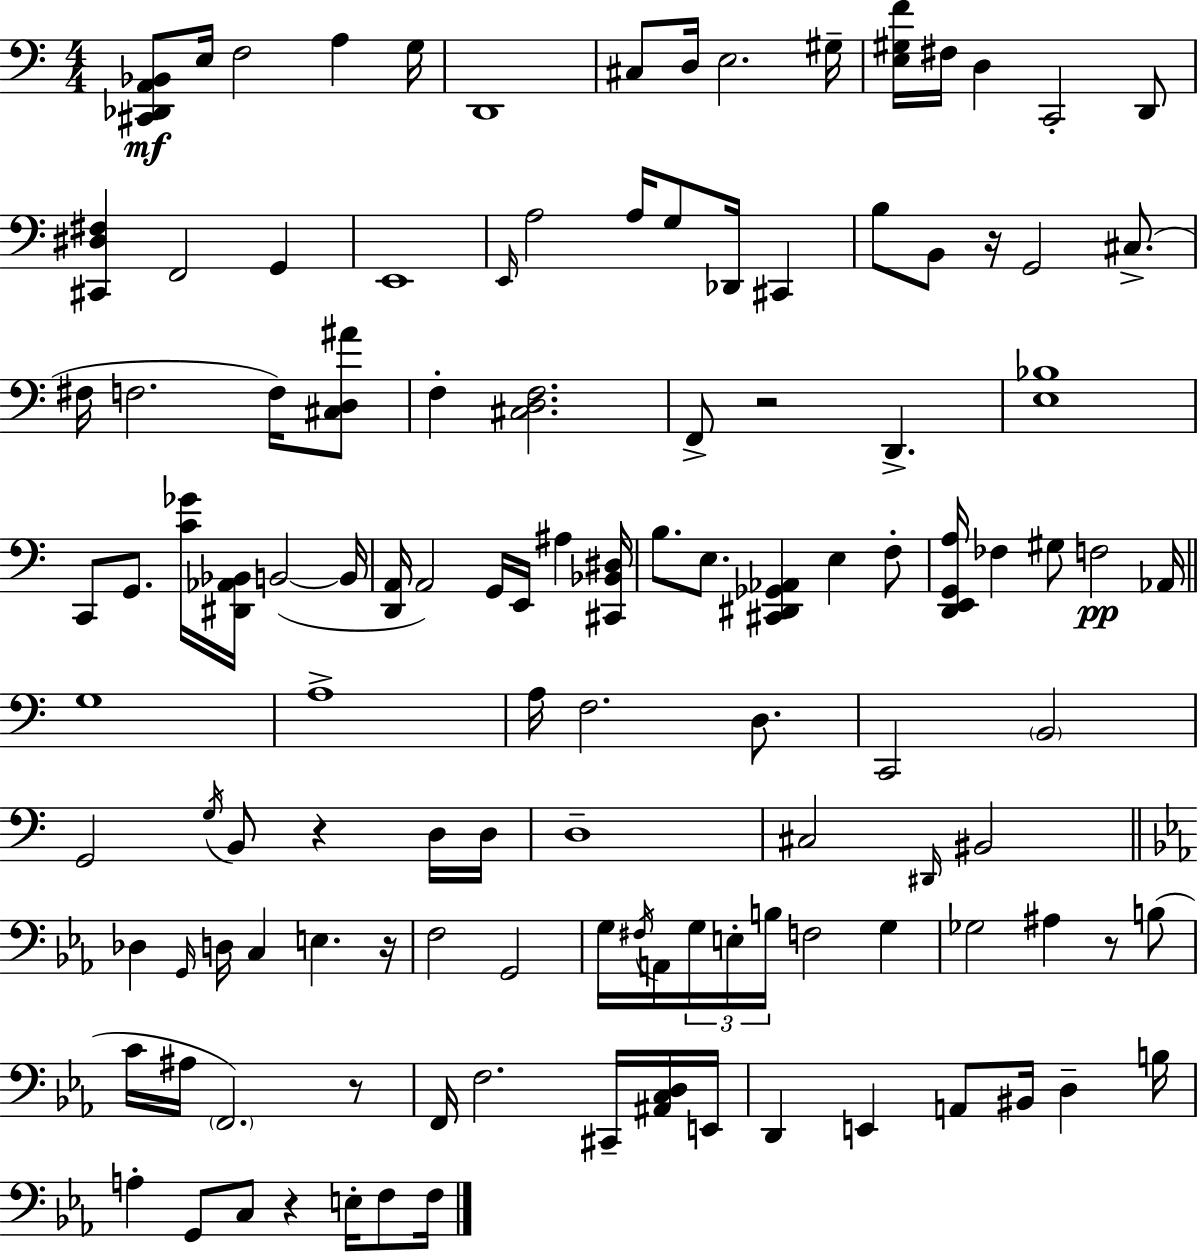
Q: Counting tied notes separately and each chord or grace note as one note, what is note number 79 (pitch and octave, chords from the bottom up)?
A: D3